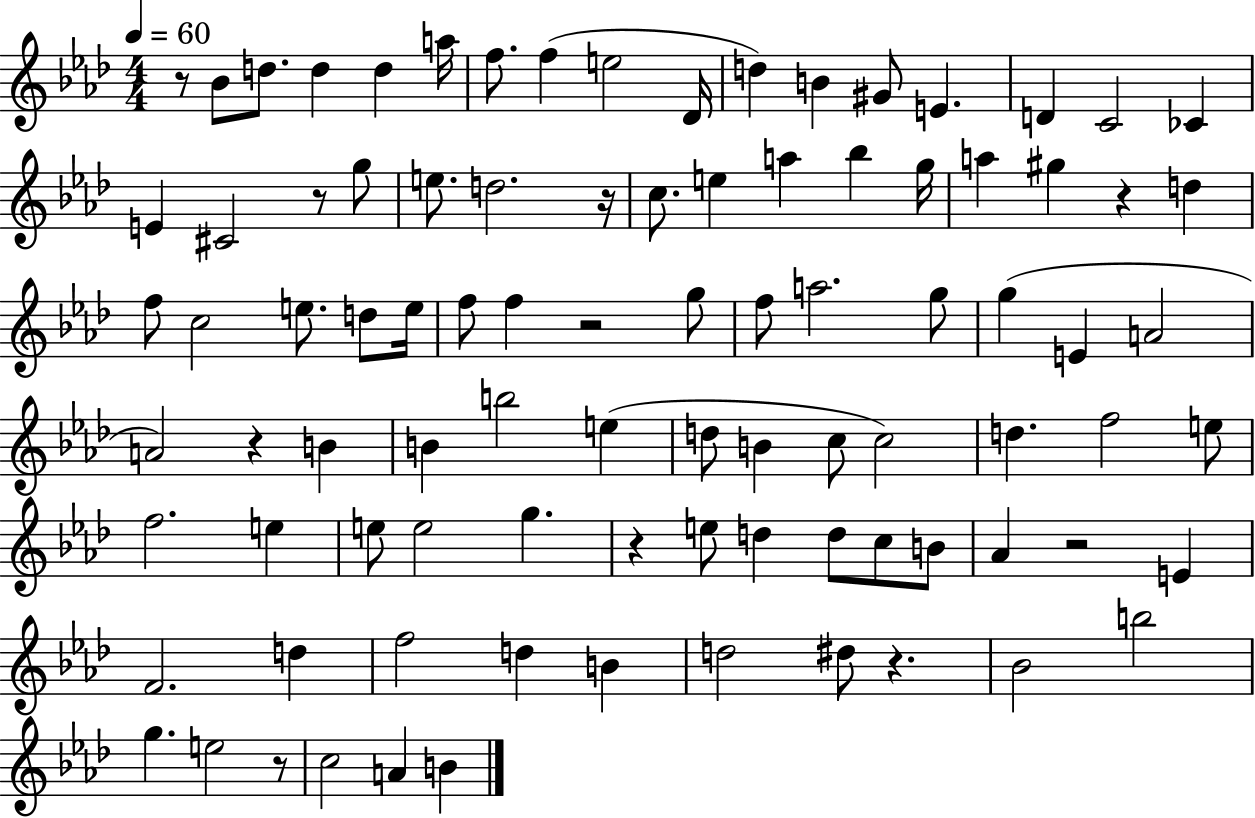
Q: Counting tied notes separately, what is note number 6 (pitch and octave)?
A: F5